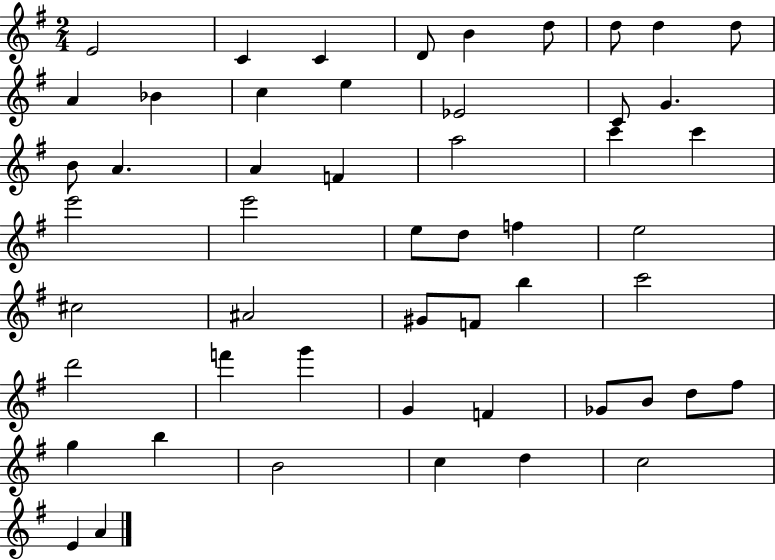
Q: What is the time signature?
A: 2/4